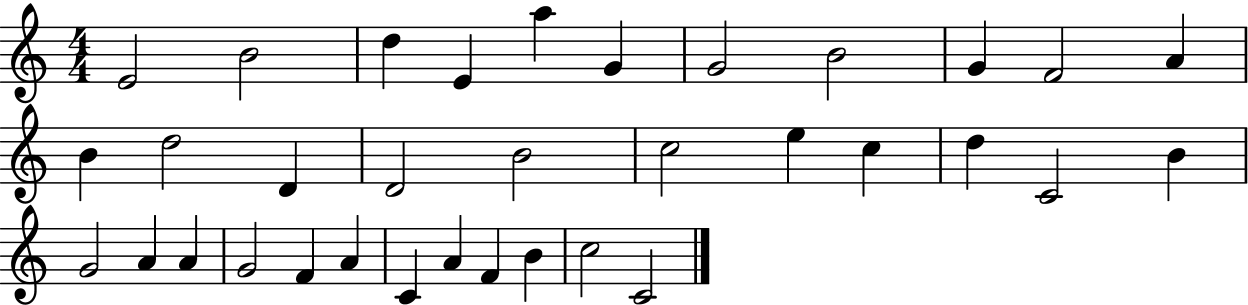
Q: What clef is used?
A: treble